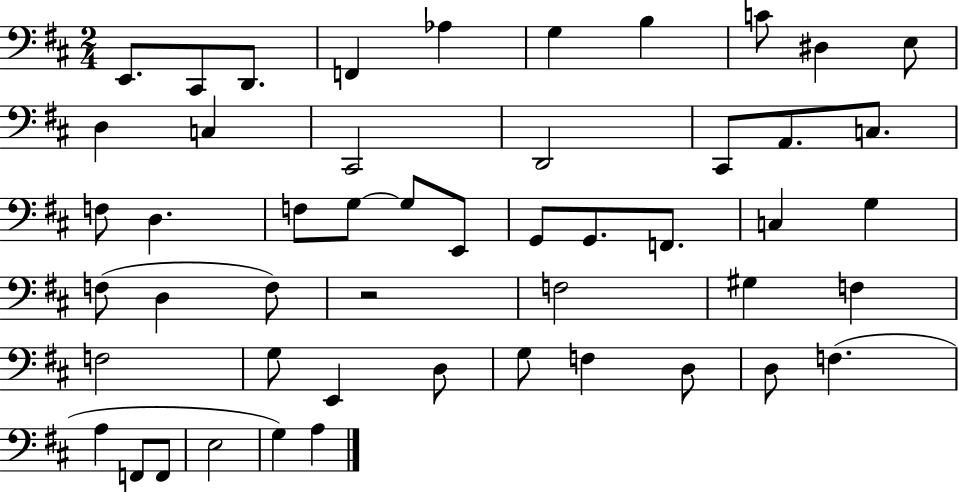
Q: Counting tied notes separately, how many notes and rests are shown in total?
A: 50